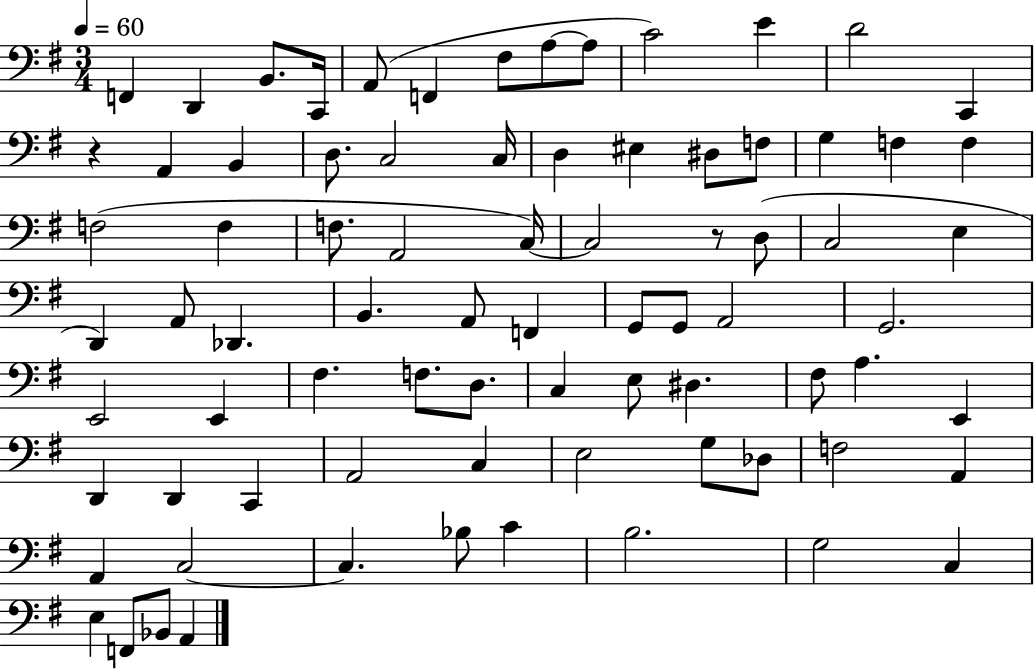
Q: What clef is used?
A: bass